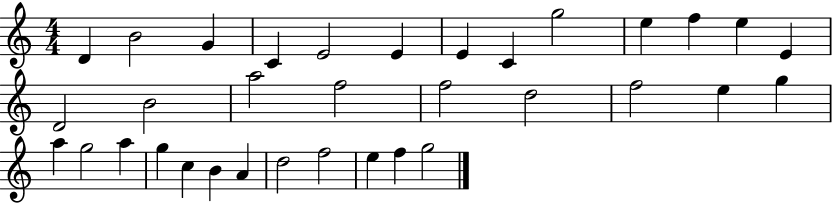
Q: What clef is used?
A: treble